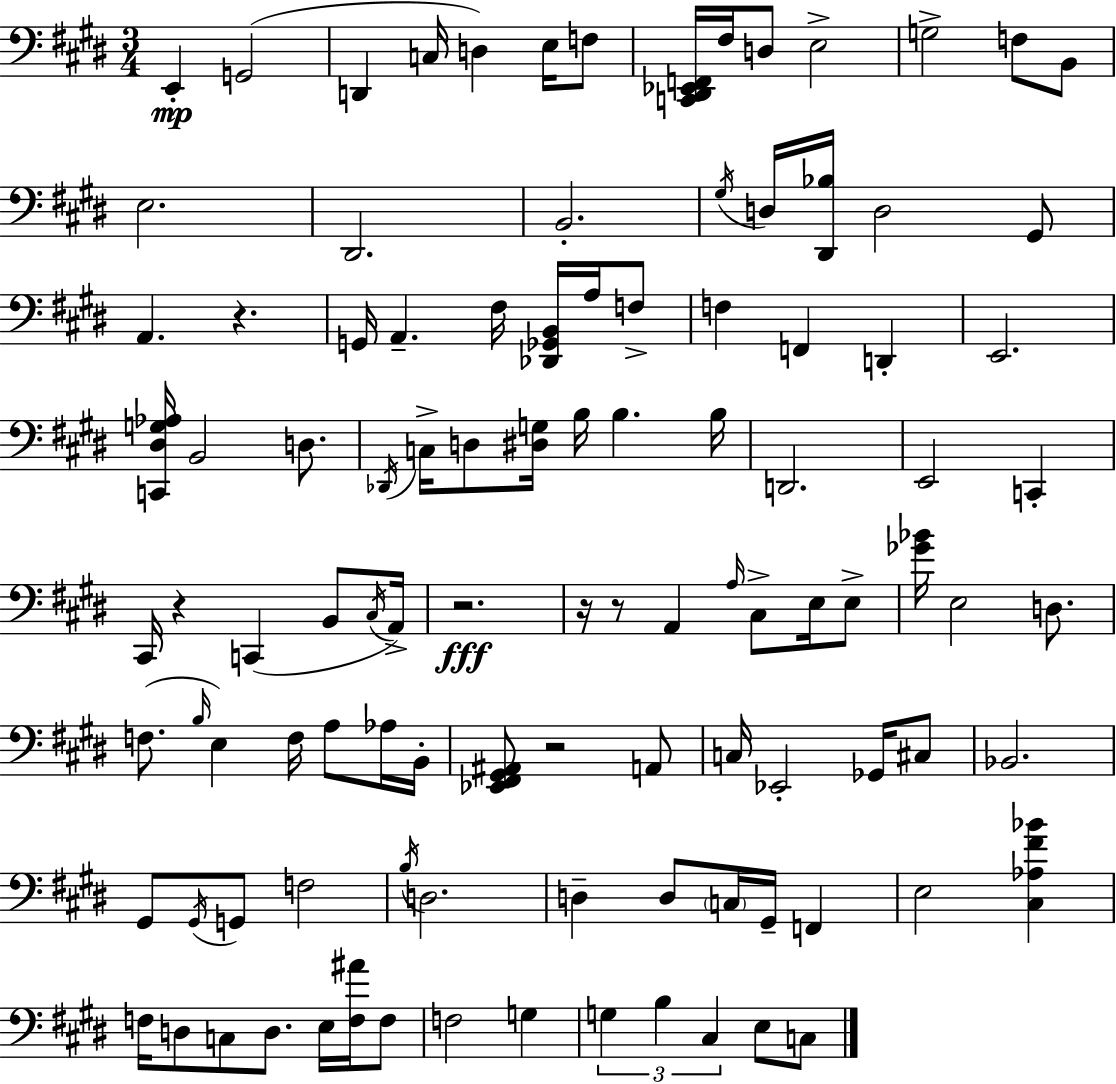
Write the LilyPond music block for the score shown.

{
  \clef bass
  \numericTimeSignature
  \time 3/4
  \key e \major
  e,4-.\mp g,2( | d,4 c16 d4) e16 f8 | <c, dis, ees, f,>16 fis16 d8 e2-> | g2-> f8 b,8 | \break e2. | dis,2. | b,2.-. | \acciaccatura { gis16 } d16 <dis, bes>16 d2 gis,8 | \break a,4. r4. | g,16 a,4.-- fis16 <des, ges, b,>16 a16 f8-> | f4 f,4 d,4-. | e,2. | \break <c, dis g aes>16 b,2 d8. | \acciaccatura { des,16 } c16-> d8 <dis g>16 b16 b4. b16 | d,2. | e,2 c,4-. | \break cis,16 r4 c,4( b,8 \acciaccatura { cis16 } a,16->) | r2.\fff | r16 r8 a,4 \grace { a16 } cis8-> e16 e8-> | <ges' bes'>16 e2 d8. | \break f8.( \grace { b16 } e4) f16 a8 aes16 b,16-. | <ees, fis, gis, ais,>8 r2 a,8 | c16 ees,2-. ges,16 cis8 | bes,2. | \break gis,8 \acciaccatura { gis,16 } g,8 f2 | \acciaccatura { b16 } d2. | d4-- d8 \parenthesize c16 gis,16-- f,4 | e2 <cis aes fis' bes'>4 | \break f16 d8 c8 d8. e16 <f ais'>16 f8 | f2 g4 | \tuplet 3/2 { g4 b4 cis4 } e8 c8 | \bar "|."
}